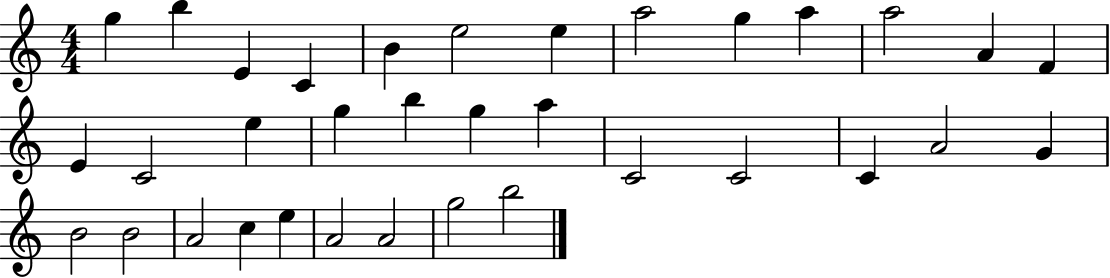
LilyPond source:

{
  \clef treble
  \numericTimeSignature
  \time 4/4
  \key c \major
  g''4 b''4 e'4 c'4 | b'4 e''2 e''4 | a''2 g''4 a''4 | a''2 a'4 f'4 | \break e'4 c'2 e''4 | g''4 b''4 g''4 a''4 | c'2 c'2 | c'4 a'2 g'4 | \break b'2 b'2 | a'2 c''4 e''4 | a'2 a'2 | g''2 b''2 | \break \bar "|."
}